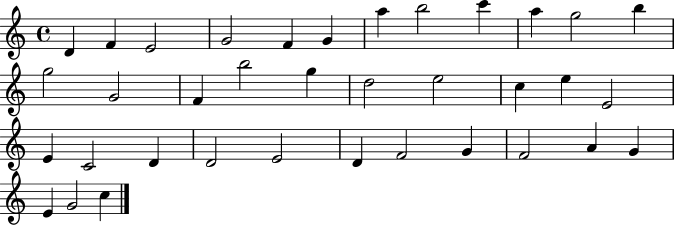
X:1
T:
M:C
L:1/8
K:C
D2 F2 E4 | G4 F2 G2 | a2 b4 c'2 | a2 g4 b2 |
g4 G4 | F2 b4 g2 | d4 e4 | c2 e2 E4 |
E2 C4 D2 | D4 E4 | D2 F4 G2 | F4 A2 G2 |
E2 G4 c2 |]